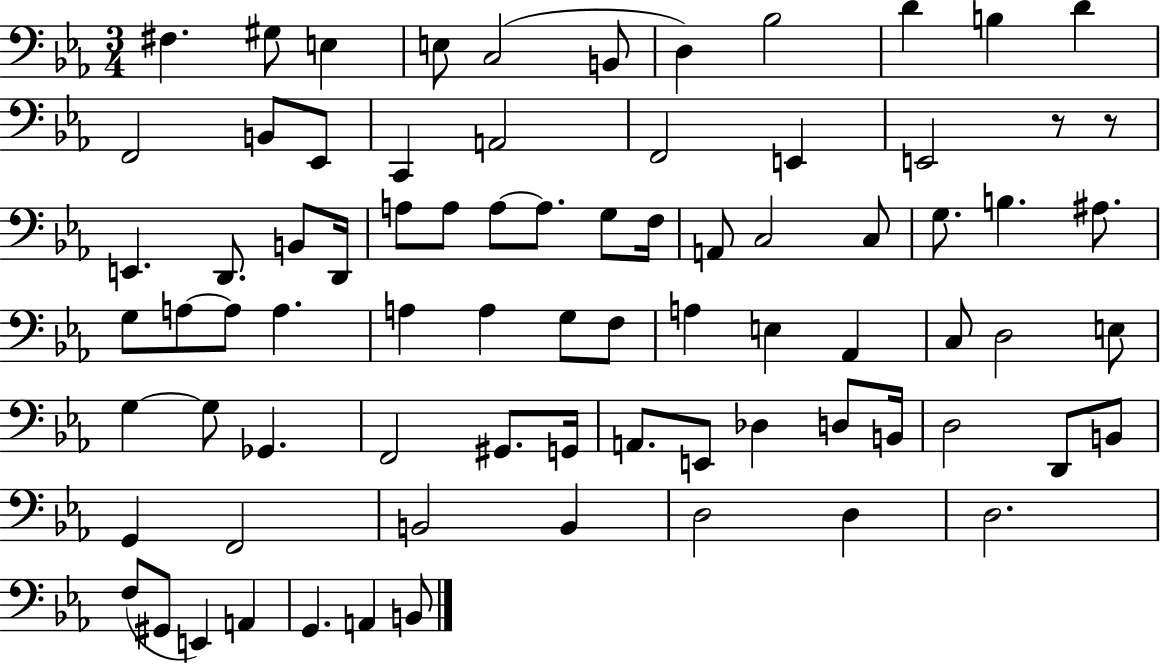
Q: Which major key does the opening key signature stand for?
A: Eb major